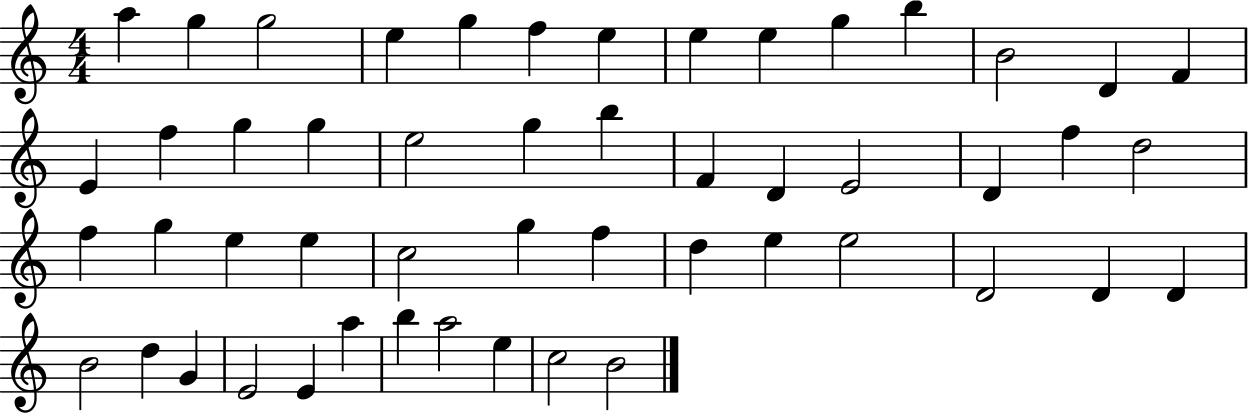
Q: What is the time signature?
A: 4/4